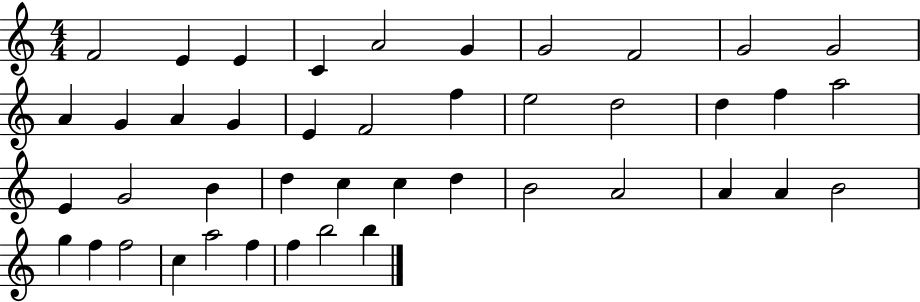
F4/h E4/q E4/q C4/q A4/h G4/q G4/h F4/h G4/h G4/h A4/q G4/q A4/q G4/q E4/q F4/h F5/q E5/h D5/h D5/q F5/q A5/h E4/q G4/h B4/q D5/q C5/q C5/q D5/q B4/h A4/h A4/q A4/q B4/h G5/q F5/q F5/h C5/q A5/h F5/q F5/q B5/h B5/q